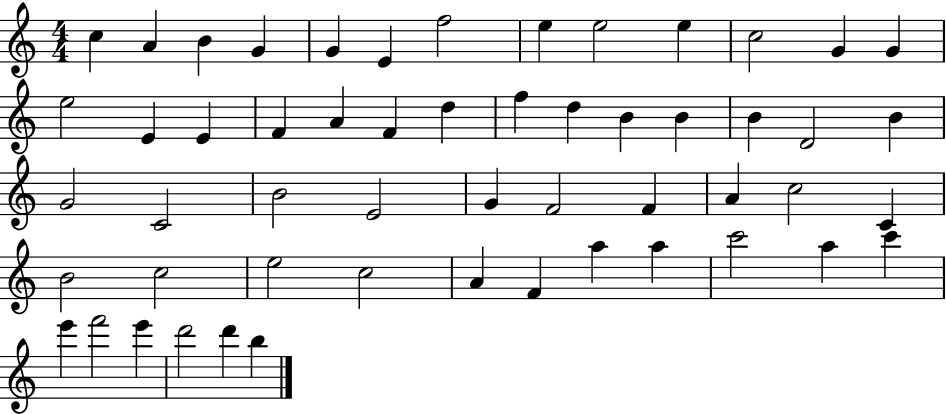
C5/q A4/q B4/q G4/q G4/q E4/q F5/h E5/q E5/h E5/q C5/h G4/q G4/q E5/h E4/q E4/q F4/q A4/q F4/q D5/q F5/q D5/q B4/q B4/q B4/q D4/h B4/q G4/h C4/h B4/h E4/h G4/q F4/h F4/q A4/q C5/h C4/q B4/h C5/h E5/h C5/h A4/q F4/q A5/q A5/q C6/h A5/q C6/q E6/q F6/h E6/q D6/h D6/q B5/q